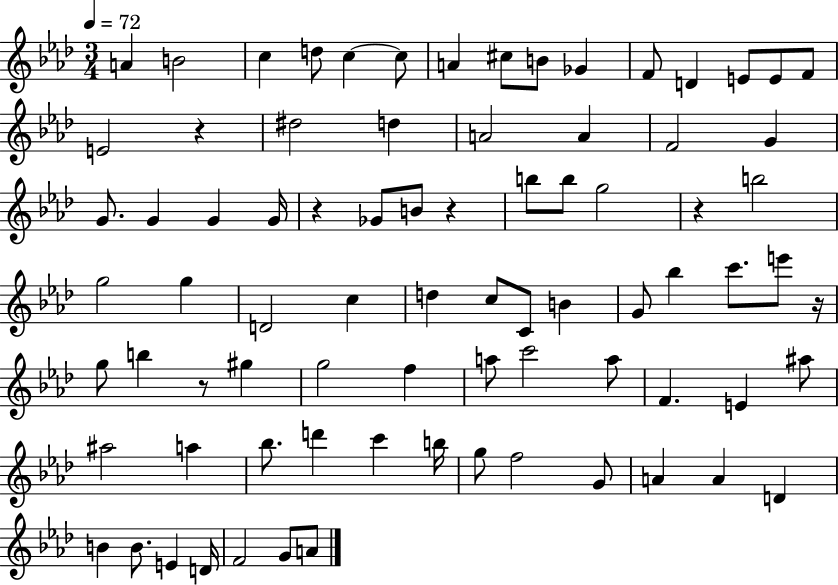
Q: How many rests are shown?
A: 6